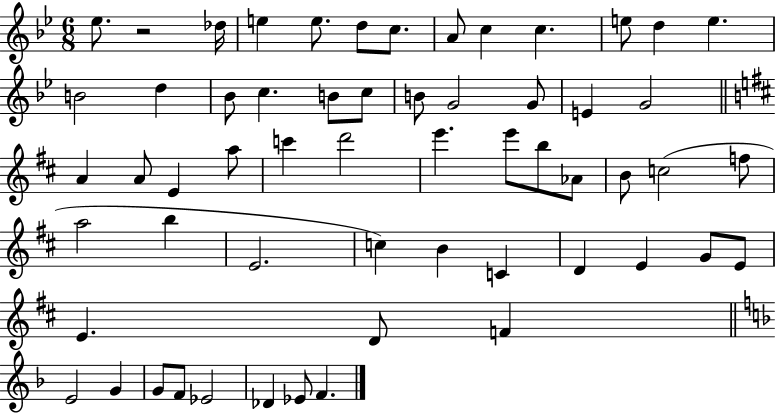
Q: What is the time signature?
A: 6/8